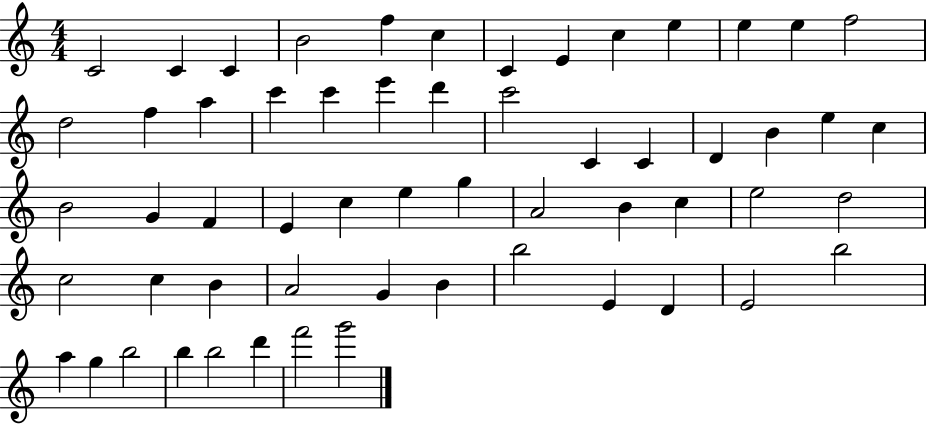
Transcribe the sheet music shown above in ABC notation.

X:1
T:
M:4/4
L:1/8
K:C
C4 C2 C2 | B4 f2 c2 | C2 E2 c2 e2 | e2 e2 f4 |
d4 f2 a2 | c'2 c'2 e'2 d'2 | c'4 C2 C2 | D2 B2 e2 c2 |
B4 G2 F2 | E2 c2 e2 g2 | A4 B2 c2 | e4 d4 |
c4 c2 B2 | A4 G2 B2 | b4 E2 D2 | E4 b4 |
a2 g2 b4 | b2 b4 d'2 | f'4 g'4 |]